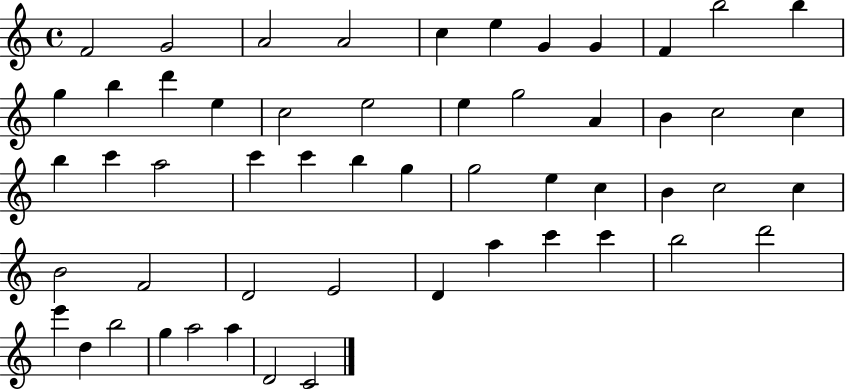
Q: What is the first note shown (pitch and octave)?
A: F4